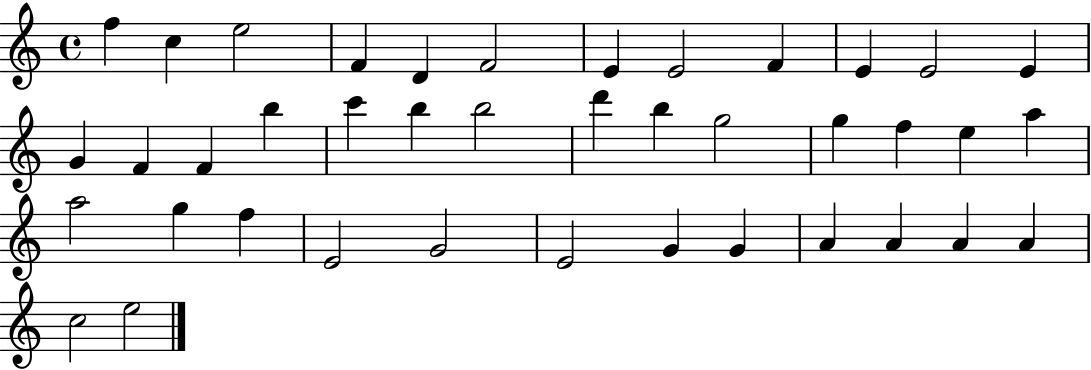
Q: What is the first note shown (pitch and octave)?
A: F5